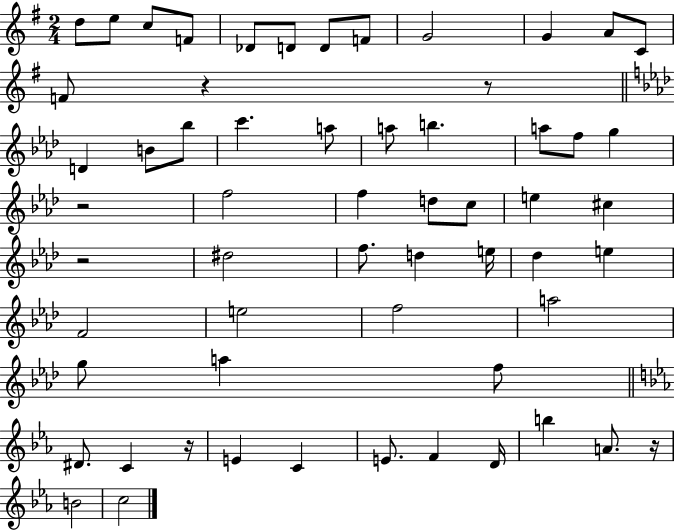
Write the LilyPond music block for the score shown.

{
  \clef treble
  \numericTimeSignature
  \time 2/4
  \key g \major
  d''8 e''8 c''8 f'8 | des'8 d'8 d'8 f'8 | g'2 | g'4 a'8 c'8 | \break f'8 r4 r8 | \bar "||" \break \key aes \major d'4 b'8 bes''8 | c'''4. a''8 | a''8 b''4. | a''8 f''8 g''4 | \break r2 | f''2 | f''4 d''8 c''8 | e''4 cis''4 | \break r2 | dis''2 | f''8. d''4 e''16 | des''4 e''4 | \break f'2 | e''2 | f''2 | a''2 | \break g''8 a''4 f''8 | \bar "||" \break \key c \minor dis'8. c'4 r16 | e'4 c'4 | e'8. f'4 d'16 | b''4 a'8. r16 | \break b'2 | c''2 | \bar "|."
}